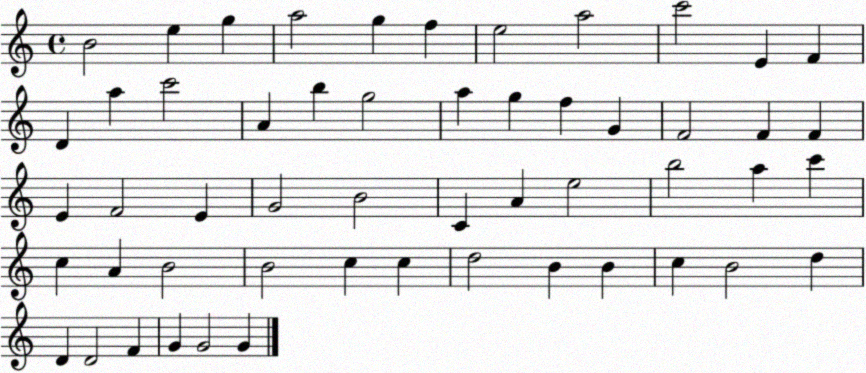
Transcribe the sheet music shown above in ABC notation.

X:1
T:
M:C
L:1/8
K:C
B4 e2 g2 | a4 g2 f2 | e4 a4 | c'4 E2 F2 |
D2 a2 c'4 | A2 b2 g4 | a2 g2 f2 G2 | F4 F2 F2 |
E2 F4 E2 | G4 B4 | C2 A2 e4 | b4 a2 c'2 |
c2 A2 B4 | B4 c2 c2 | d4 B2 B2 | c2 B4 d2 |
D2 D4 F2 | G2 G4 G2 |]